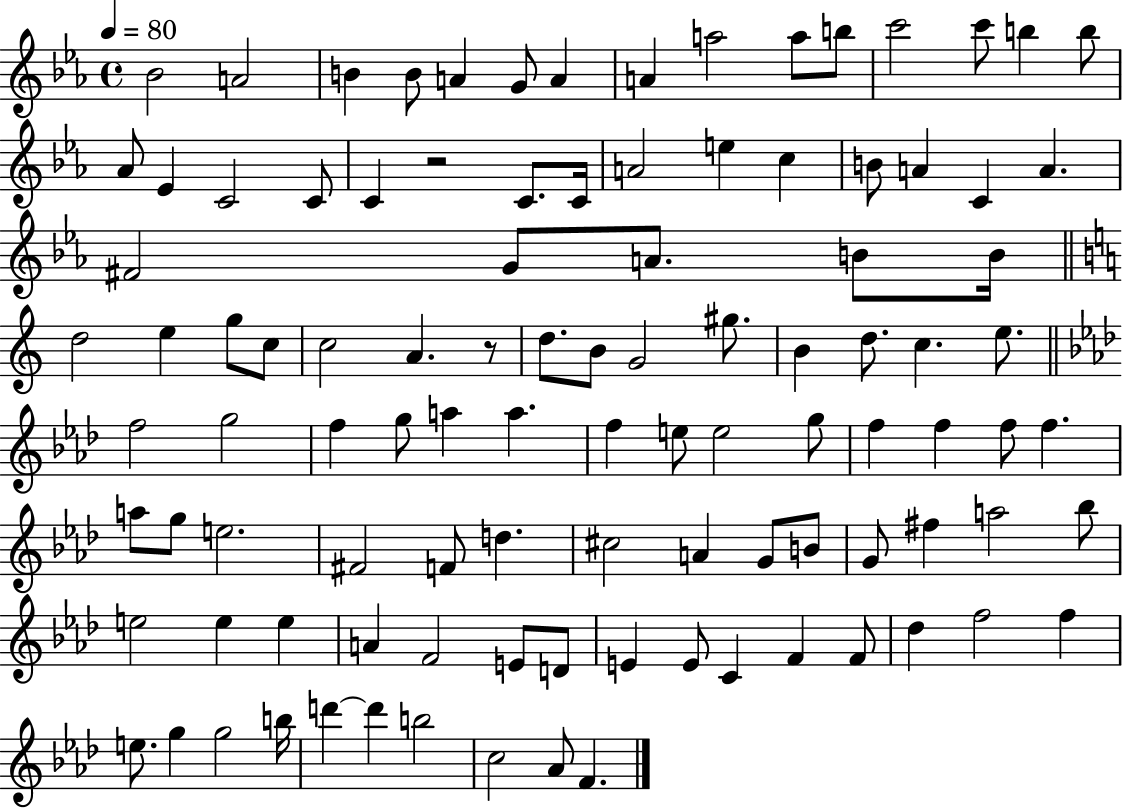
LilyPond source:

{
  \clef treble
  \time 4/4
  \defaultTimeSignature
  \key ees \major
  \tempo 4 = 80
  bes'2 a'2 | b'4 b'8 a'4 g'8 a'4 | a'4 a''2 a''8 b''8 | c'''2 c'''8 b''4 b''8 | \break aes'8 ees'4 c'2 c'8 | c'4 r2 c'8. c'16 | a'2 e''4 c''4 | b'8 a'4 c'4 a'4. | \break fis'2 g'8 a'8. b'8 b'16 | \bar "||" \break \key c \major d''2 e''4 g''8 c''8 | c''2 a'4. r8 | d''8. b'8 g'2 gis''8. | b'4 d''8. c''4. e''8. | \break \bar "||" \break \key aes \major f''2 g''2 | f''4 g''8 a''4 a''4. | f''4 e''8 e''2 g''8 | f''4 f''4 f''8 f''4. | \break a''8 g''8 e''2. | fis'2 f'8 d''4. | cis''2 a'4 g'8 b'8 | g'8 fis''4 a''2 bes''8 | \break e''2 e''4 e''4 | a'4 f'2 e'8 d'8 | e'4 e'8 c'4 f'4 f'8 | des''4 f''2 f''4 | \break e''8. g''4 g''2 b''16 | d'''4~ d'''4 b''2 | c''2 aes'8 f'4. | \bar "|."
}